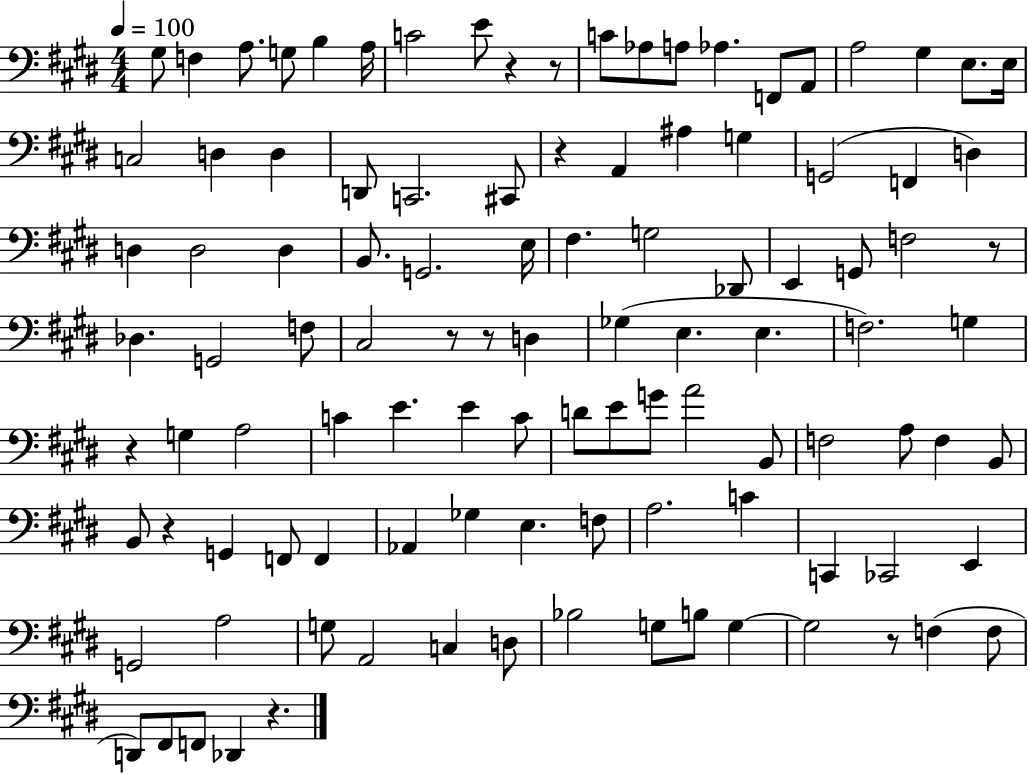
{
  \clef bass
  \numericTimeSignature
  \time 4/4
  \key e \major
  \tempo 4 = 100
  gis8 f4 a8. g8 b4 a16 | c'2 e'8 r4 r8 | c'8 aes8 a8 aes4. f,8 a,8 | a2 gis4 e8. e16 | \break c2 d4 d4 | d,8 c,2. cis,8 | r4 a,4 ais4 g4 | g,2( f,4 d4) | \break d4 d2 d4 | b,8. g,2. e16 | fis4. g2 des,8 | e,4 g,8 f2 r8 | \break des4. g,2 f8 | cis2 r8 r8 d4 | ges4( e4. e4. | f2.) g4 | \break r4 g4 a2 | c'4 e'4. e'4 c'8 | d'8 e'8 g'8 a'2 b,8 | f2 a8 f4 b,8 | \break b,8 r4 g,4 f,8 f,4 | aes,4 ges4 e4. f8 | a2. c'4 | c,4 ces,2 e,4 | \break g,2 a2 | g8 a,2 c4 d8 | bes2 g8 b8 g4~ | g2 r8 f4( f8 | \break d,8) fis,8 f,8 des,4 r4. | \bar "|."
}